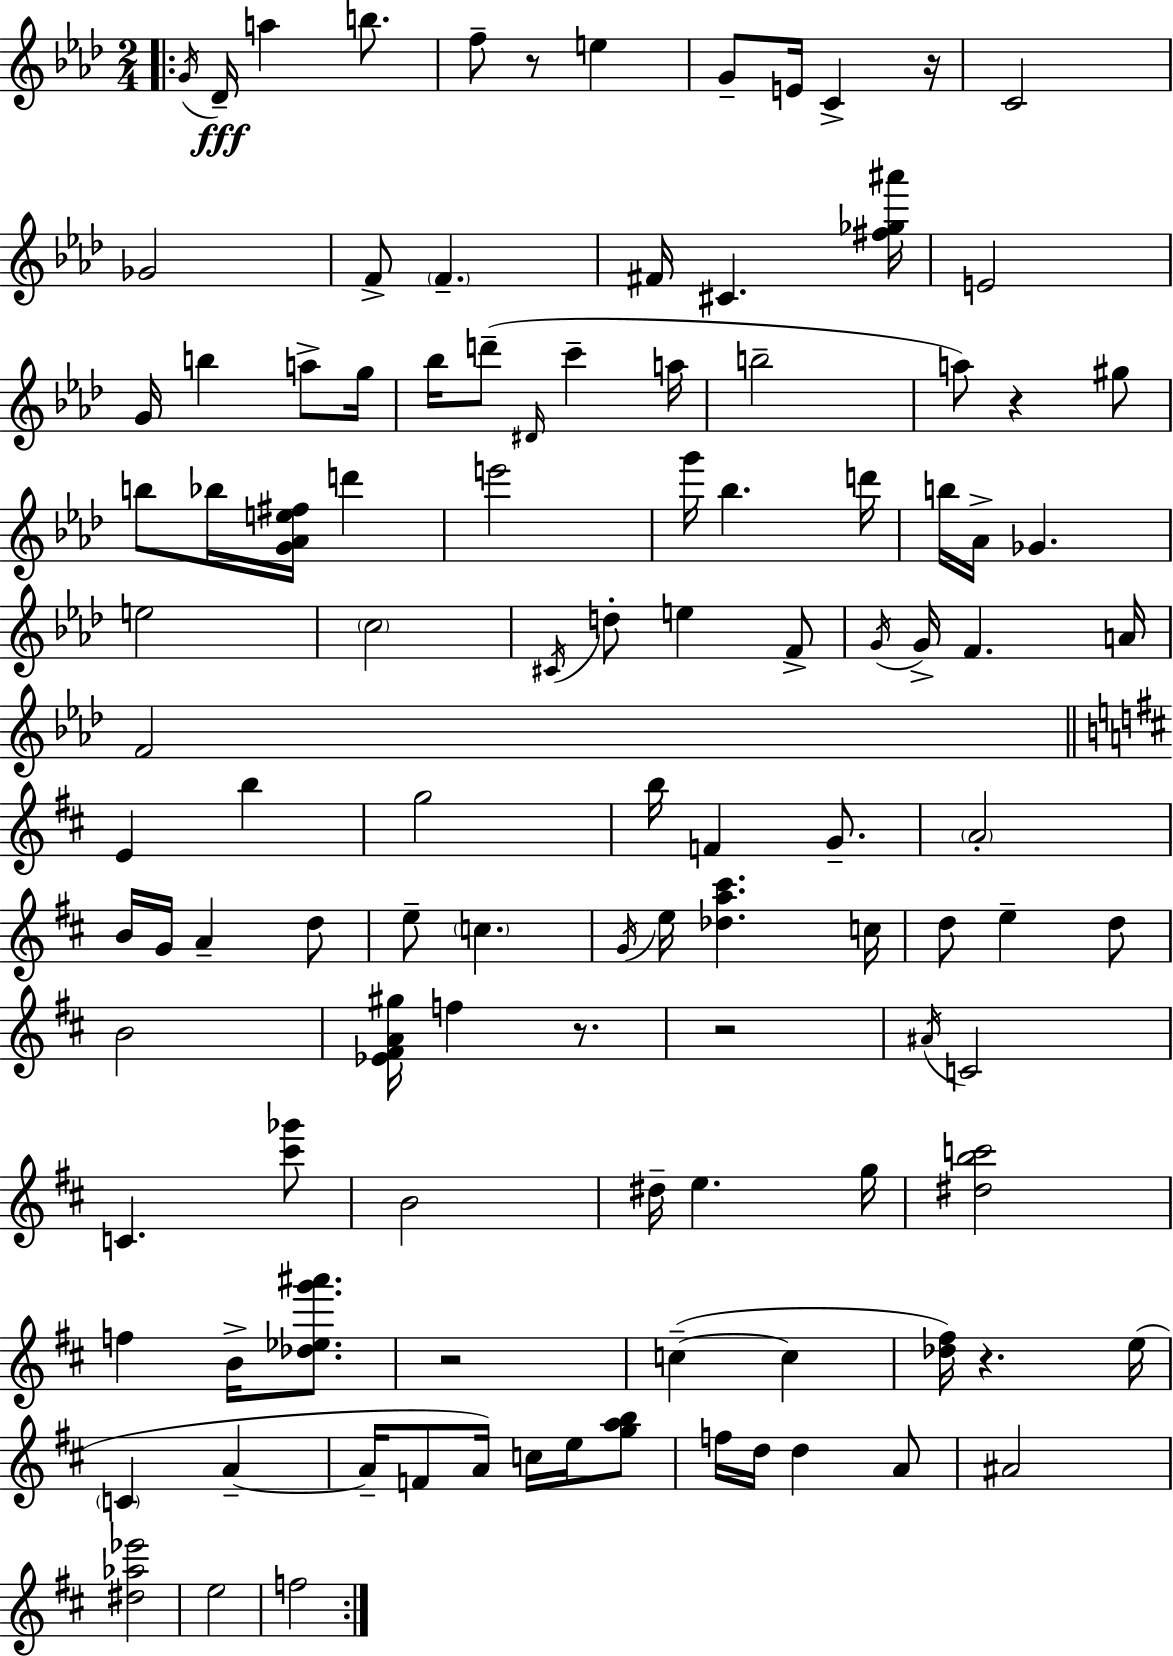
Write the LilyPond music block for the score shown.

{
  \clef treble
  \numericTimeSignature
  \time 2/4
  \key aes \major
  \repeat volta 2 { \bar ".|:" \acciaccatura { g'16 }\fff des'16-- a''4 b''8. | f''8-- r8 e''4 | g'8-- e'16 c'4-> r16 | c'2 | \break ges'2 | f'8-> \parenthesize f'4.-- | fis'16 cis'4. <fis'' ges'' ais'''>16 | e'2 | \break g'16 b''4 a''8-> g''16 | bes''16 d'''8--( \grace { dis'16 } c'''4-- a''16 | b''2-- | a''8) r4 gis''8 | \break b''8 bes''16 <g' aes' e'' fis''>16 d'''4 | e'''2 | g'''16 bes''4. d'''16 | b''16 aes'16-> ges'4. | \break e''2 | \parenthesize c''2 | \acciaccatura { cis'16 } d''8-. e''4 f'8-> | \acciaccatura { g'16 } g'16-> f'4. a'16 | \break f'2 | \bar "||" \break \key b \minor e'4 b''4 | g''2 | b''16 f'4 g'8.-- | \parenthesize a'2-. | \break b'16 g'16 a'4-- d''8 | e''8-- \parenthesize c''4. | \acciaccatura { g'16 } e''16 <des'' a'' cis'''>4. c''16 | d''8 e''4-- d''8 | \break b'2 | <ees' fis' a' gis''>16 f''4 r8. | r2 | \acciaccatura { ais'16 } c'2 | \break c'4. <cis''' ges'''>8 | b'2 | dis''16-- e''4. g''16 | <dis'' b'' c'''>2 | \break f''4 b'16-> <des'' ees'' g''' ais'''>8. | r2 | c''4--~( c''4 | <des'' fis''>16) r4. e''16( | \break \parenthesize c'4 a'4--~ | a'16-- f'8 a'16) c''16 e''16 <g'' a'' b''>8 | f''16 d''16 d''4 a'8 | ais'2 | \break <dis'' aes'' ees'''>2 | e''2 | f''2 | }
}